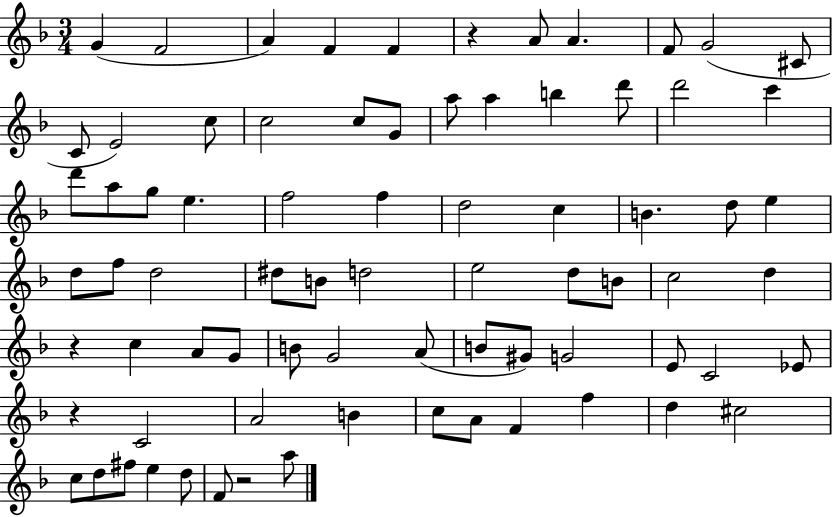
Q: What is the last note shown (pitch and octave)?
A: A5